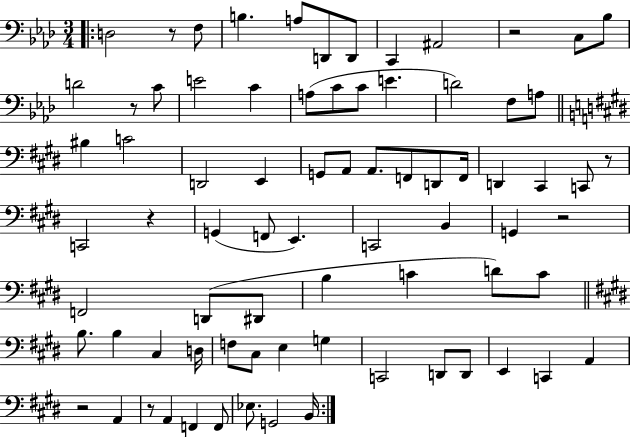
D3/h R/e F3/e B3/q. A3/e D2/e D2/e C2/q A#2/h R/h C3/e Bb3/e D4/h R/e C4/e E4/h C4/q A3/e C4/e C4/e E4/q. D4/h F3/e A3/e B#3/q C4/h D2/h E2/q G2/e A2/e A2/e. F2/e D2/e F2/s D2/q C#2/q C2/e R/e C2/h R/q G2/q F2/e E2/q. C2/h B2/q G2/q R/h F2/h D2/e D#2/e B3/q C4/q D4/e C4/e B3/e. B3/q C#3/q D3/s F3/e C#3/e E3/q G3/q C2/h D2/e D2/e E2/q C2/q A2/q R/h A2/q R/e A2/q F2/q F2/e Eb3/e. G2/h B2/s